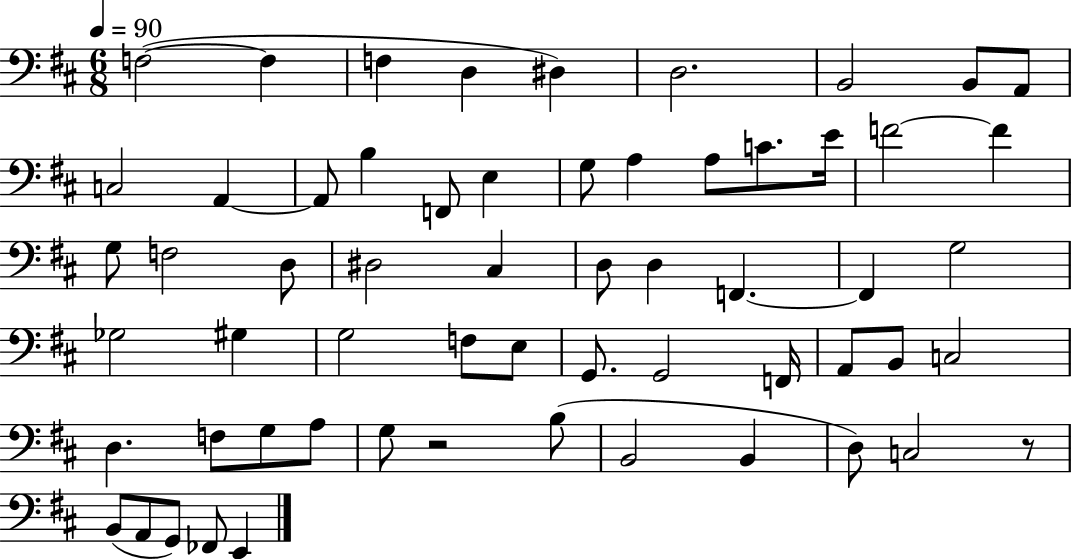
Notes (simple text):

F3/h F3/q F3/q D3/q D#3/q D3/h. B2/h B2/e A2/e C3/h A2/q A2/e B3/q F2/e E3/q G3/e A3/q A3/e C4/e. E4/s F4/h F4/q G3/e F3/h D3/e D#3/h C#3/q D3/e D3/q F2/q. F2/q G3/h Gb3/h G#3/q G3/h F3/e E3/e G2/e. G2/h F2/s A2/e B2/e C3/h D3/q. F3/e G3/e A3/e G3/e R/h B3/e B2/h B2/q D3/e C3/h R/e B2/e A2/e G2/e Fb2/e E2/q